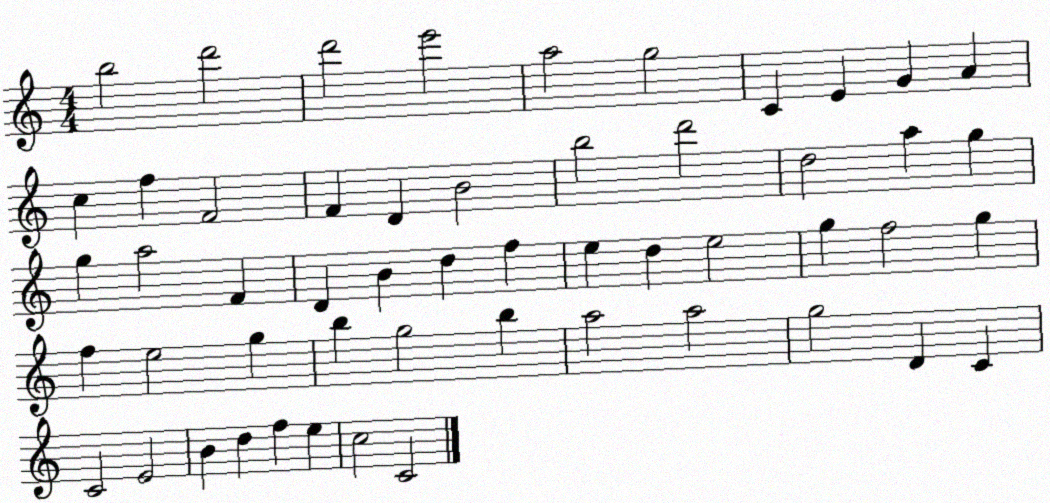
X:1
T:
M:4/4
L:1/8
K:C
b4 d'4 | d'4 e'4 | a4 g4 | C2 E2 G2 A2 |
c2 f2 F4 | F2 D2 B4 | b4 d'4 | d4 a2 g2 |
g2 a4 F2 | D2 B2 d2 f2 | e2 d2 e4 | g2 f4 g2 |
f2 e4 g2 | b2 g4 b2 | a4 a4 | g4 D2 C2 |
C4 E4 | B2 d2 f2 e2 | c4 C4 |]